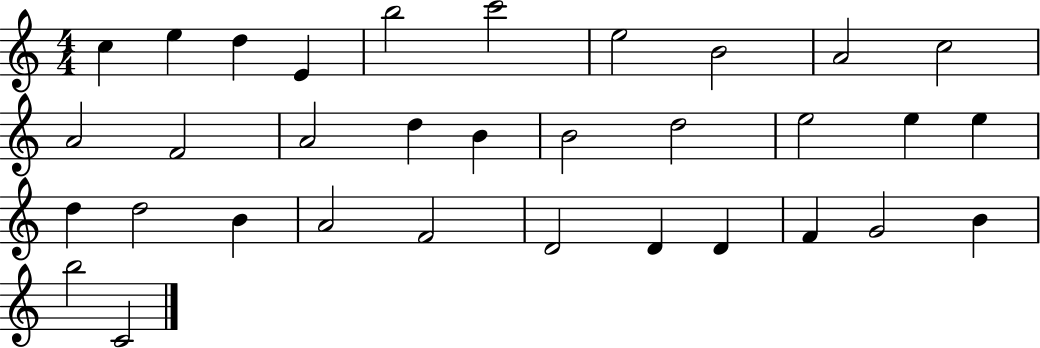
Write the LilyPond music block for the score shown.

{
  \clef treble
  \numericTimeSignature
  \time 4/4
  \key c \major
  c''4 e''4 d''4 e'4 | b''2 c'''2 | e''2 b'2 | a'2 c''2 | \break a'2 f'2 | a'2 d''4 b'4 | b'2 d''2 | e''2 e''4 e''4 | \break d''4 d''2 b'4 | a'2 f'2 | d'2 d'4 d'4 | f'4 g'2 b'4 | \break b''2 c'2 | \bar "|."
}